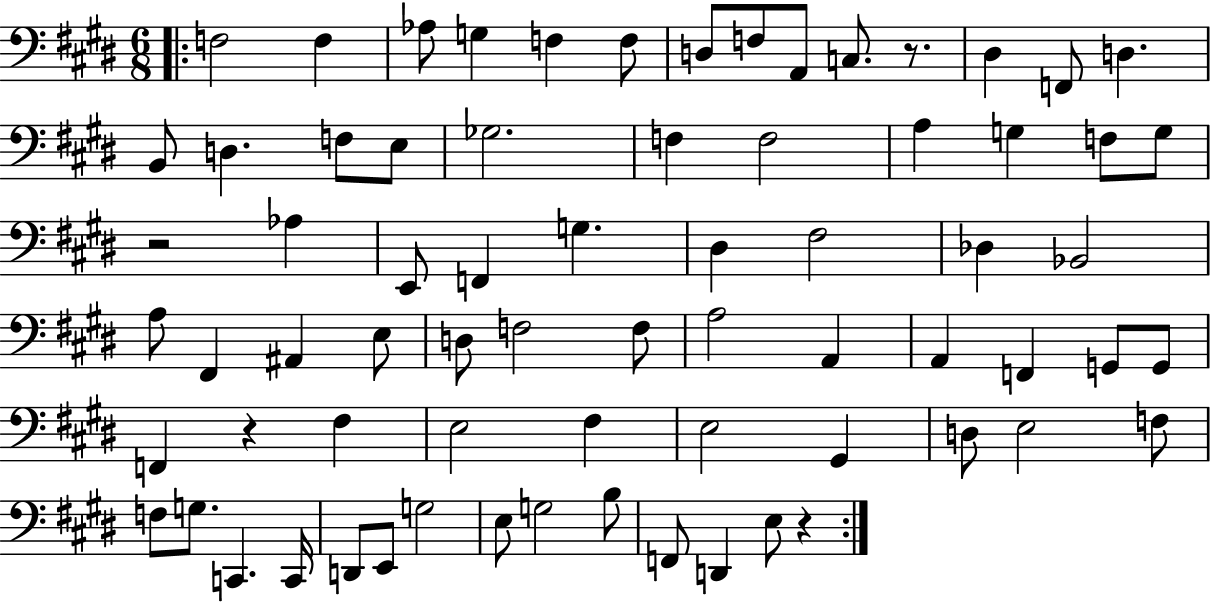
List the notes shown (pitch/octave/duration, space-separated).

F3/h F3/q Ab3/e G3/q F3/q F3/e D3/e F3/e A2/e C3/e. R/e. D#3/q F2/e D3/q. B2/e D3/q. F3/e E3/e Gb3/h. F3/q F3/h A3/q G3/q F3/e G3/e R/h Ab3/q E2/e F2/q G3/q. D#3/q F#3/h Db3/q Bb2/h A3/e F#2/q A#2/q E3/e D3/e F3/h F3/e A3/h A2/q A2/q F2/q G2/e G2/e F2/q R/q F#3/q E3/h F#3/q E3/h G#2/q D3/e E3/h F3/e F3/e G3/e. C2/q. C2/s D2/e E2/e G3/h E3/e G3/h B3/e F2/e D2/q E3/e R/q